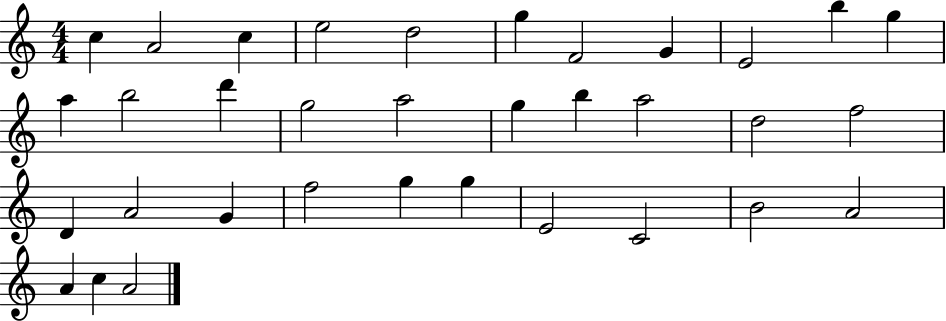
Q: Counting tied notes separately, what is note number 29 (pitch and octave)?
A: C4